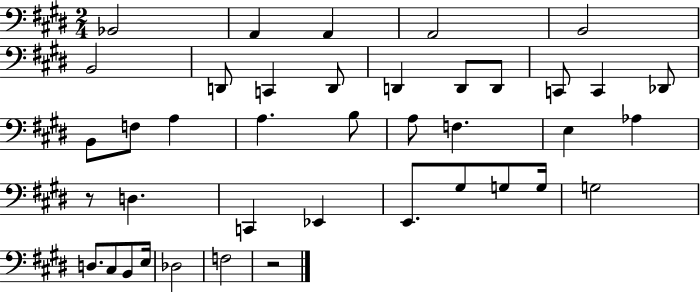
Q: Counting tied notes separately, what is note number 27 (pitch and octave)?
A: Eb2